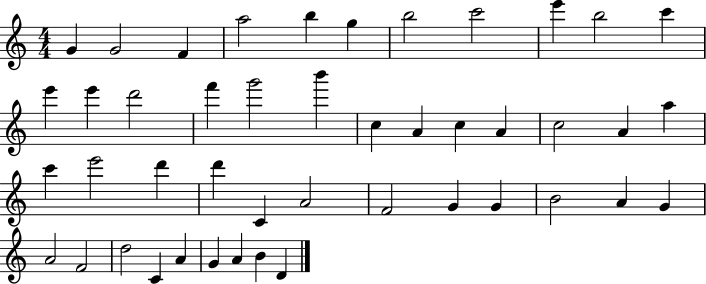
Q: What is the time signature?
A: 4/4